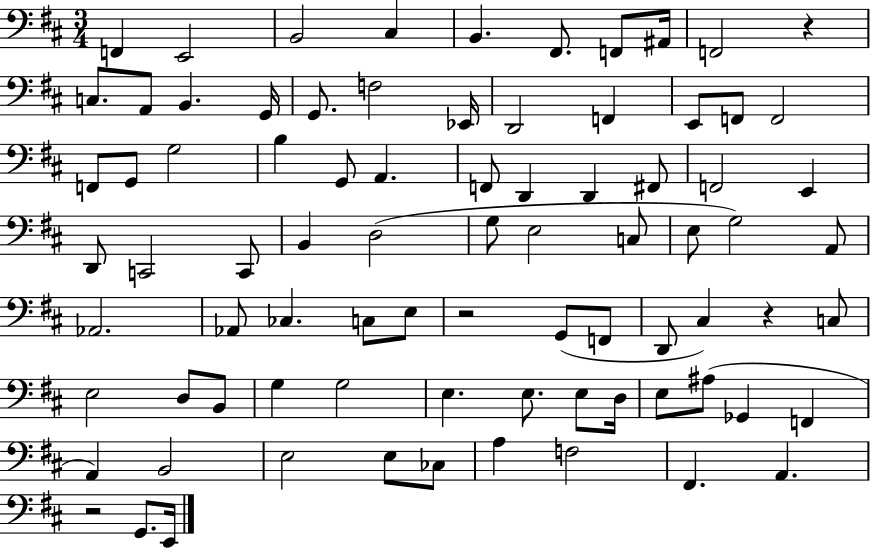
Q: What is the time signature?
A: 3/4